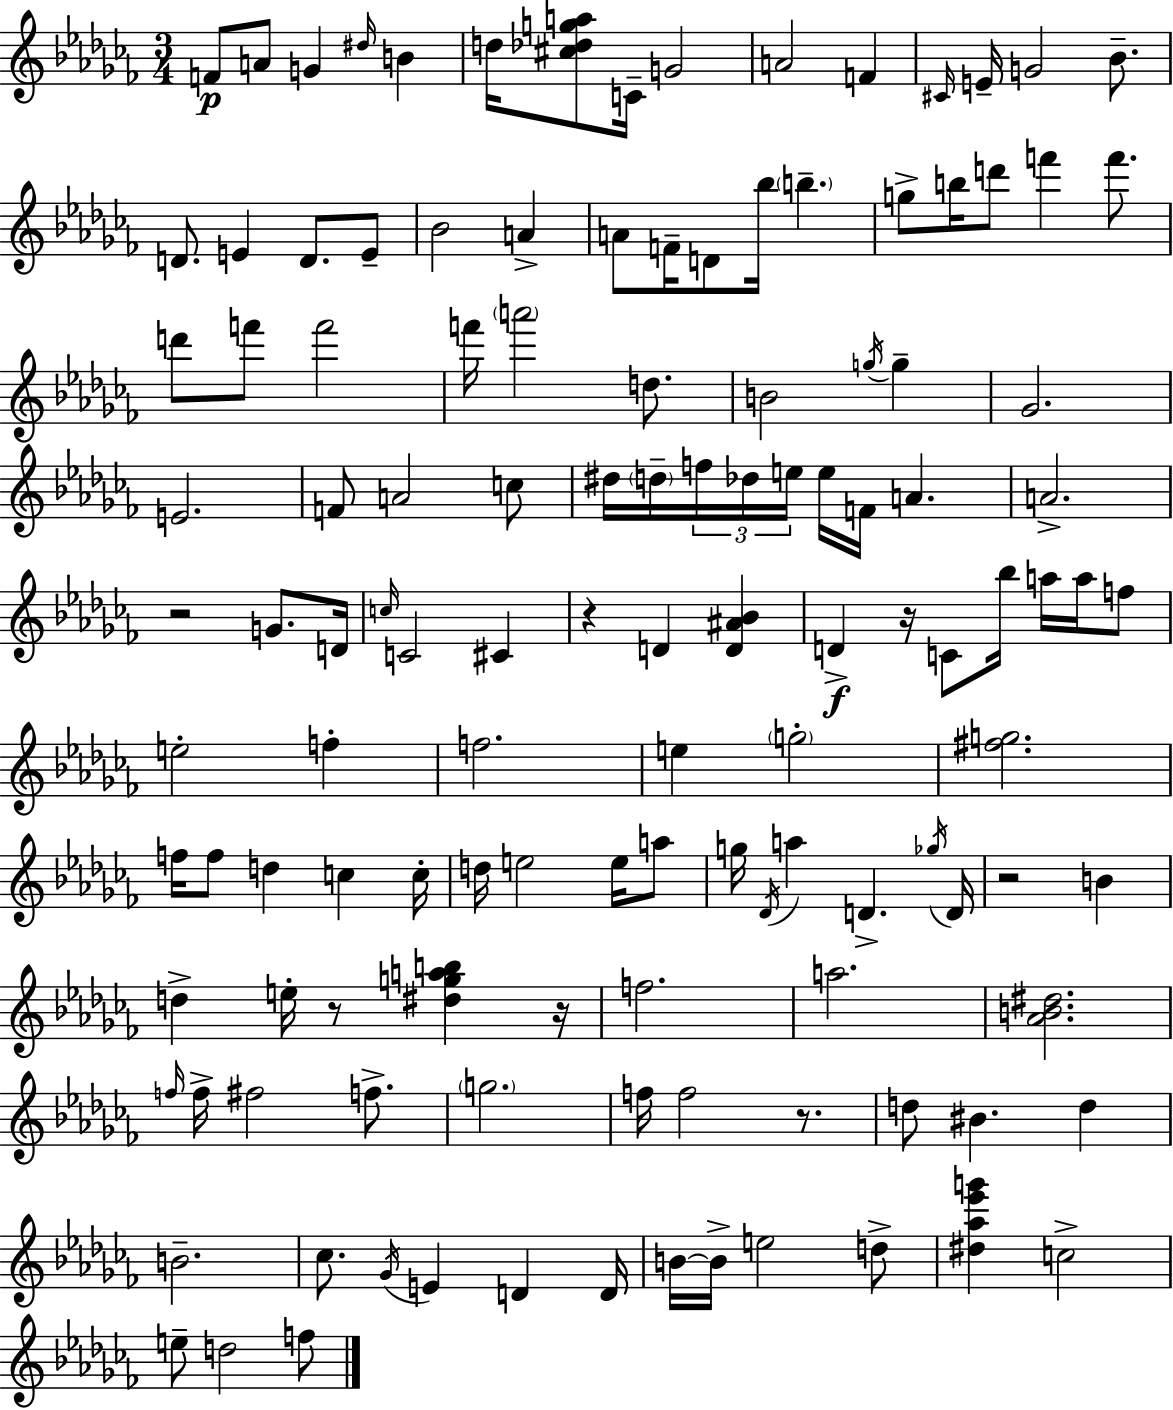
X:1
T:
M:3/4
L:1/8
K:Abm
!p!=F =A =G2 {^d/2} =B2 | =d/2 [^c_d=g=a] !tenuto!=C/2 =G4 | =A4 =F2 | {^C/2} !tenuto!=E/2 =G4 !tenuto!B3/2 |
=D3/2 =E2 =D3/2 !tenuto!=E | B4 !accent!=A2 | =A !tenuto!=F/2 =D b/2 !tenuto!=b3 | !accent!=g =b/2 =d' =f'2 =f'3/2 |
=d' =f' =f'4 | =f'/2 =a'4 =d3/2 | =B4 {/=g/2} !tenuto!=g2 | G6 |
=E6 | =F =A4 =c | ^d/2 !tenuto!=d/2 (3=f/2 _d/2 =e/2 =e/2 =F/2 =A3 | !accent!=A6 |
z4 =G3/2 =D/2 | {=c/2} =C4 ^C2 | z2 =D2 [=D^AB]2 | !f!!accent!=D2 z/2 =C b/2 =a/2 =a/2 =f |
.=e4 .=f2 | =f6 | =e2 .=g4 | [^f=g]6 |
=f/2 =f =d2 =c2 .=c/2 | =d/2 =e4 =e/2 =a | =g/2 {/D/2} =a2 !accent!=D3 {/_g/2} =D/2 | z4 =B2 |
!accent!=d2 .=e/2 z [^d=g=a=b]2 z/2 | =f6 | =a6 | [A=B^d]6 |
{=f/2} !accent!=f/2 ^f4 !accent!=f3/2 | =g6 | =f/2 =f4 z3/2 | =d ^B3 =d2 |
!tenuto!=B6 | c3/2 {/G/2} =E2 =D2 =D/2 | =B/2- !accent!=B/2 =e4 !accent!=d | [^dae'=g']2 !accent!=c4 |
!tenuto!=e =d4 =f |]